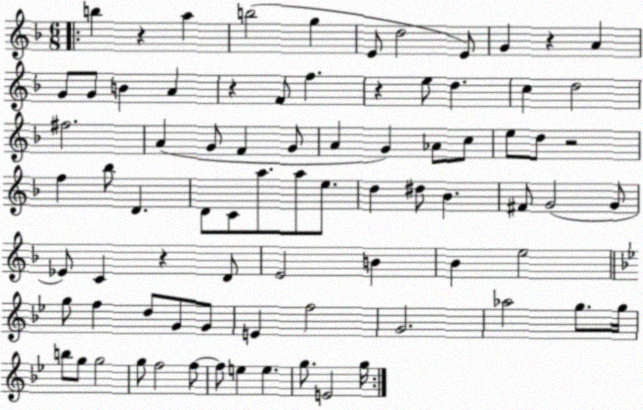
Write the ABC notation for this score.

X:1
T:
M:6/8
L:1/8
K:F
|: =b2 z2 a2 | (=b4 g2 | E d4 E) | G2 z2 A2 |
G G =B2 A2 | z2 F f3 | z2 e d3 | c2 d4 |
^f6 | (A2 G F2 G | A2 G2) _A c | e d z4 |
f2 b D3 | D C a3/2 a e3/2 | d2 ^d B3 | ^F (G4 G |
_E) C2 z2 D | E4 =B2 | B2 e4 ||
K:Bb
g f2 d G G | =E2 f4 | G6 | _a4 g3/2 g/2 |
=b g g4 | g f4 f- | f =e2 =e3 | g3/2 =E4 g/2 :|